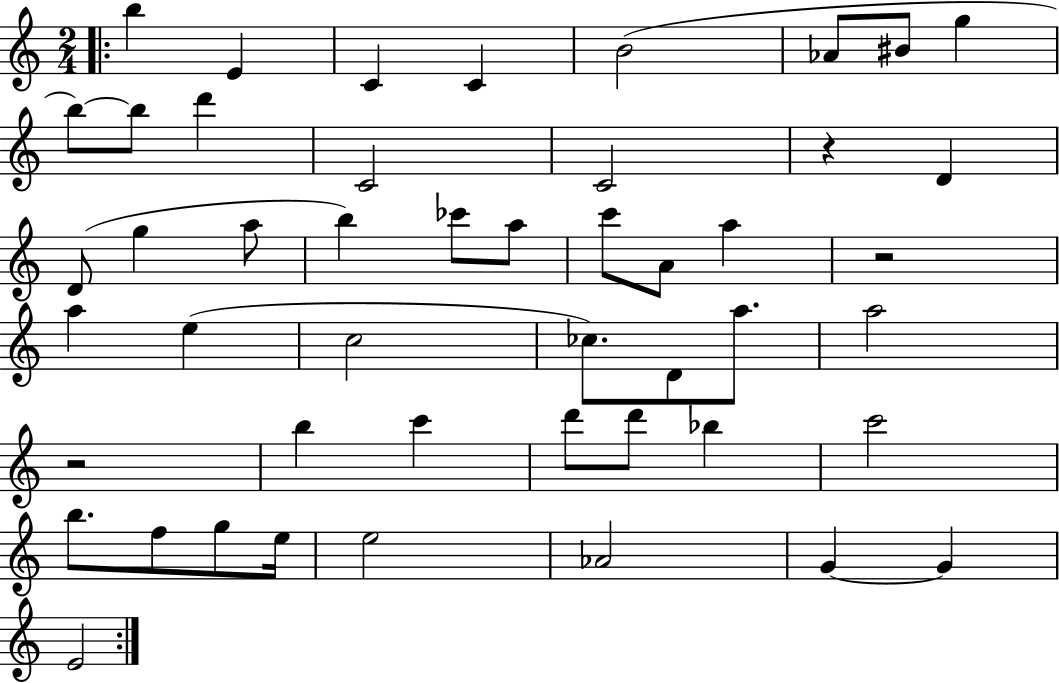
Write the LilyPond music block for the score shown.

{
  \clef treble
  \numericTimeSignature
  \time 2/4
  \key c \major
  \repeat volta 2 { \bar ".|:" b''4 e'4 | c'4 c'4 | b'2( | aes'8 bis'8 g''4 | \break b''8~) b''8 d'''4 | c'2 | c'2 | r4 d'4 | \break d'8( g''4 a''8 | b''4) ces'''8 a''8 | c'''8 a'8 a''4 | r2 | \break a''4 e''4( | c''2 | ces''8.) d'8 a''8. | a''2 | \break r2 | b''4 c'''4 | d'''8 d'''8 bes''4 | c'''2 | \break b''8. f''8 g''8 e''16 | e''2 | aes'2 | g'4~ g'4 | \break e'2 | }
}